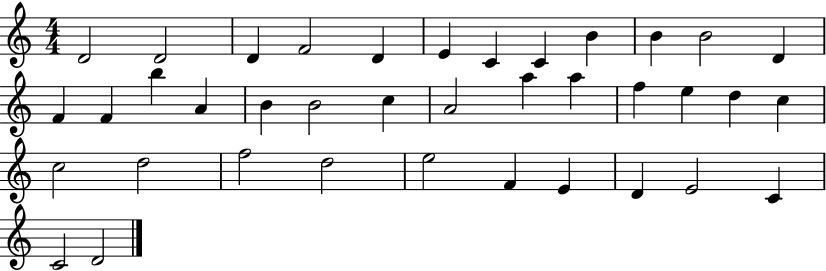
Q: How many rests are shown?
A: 0